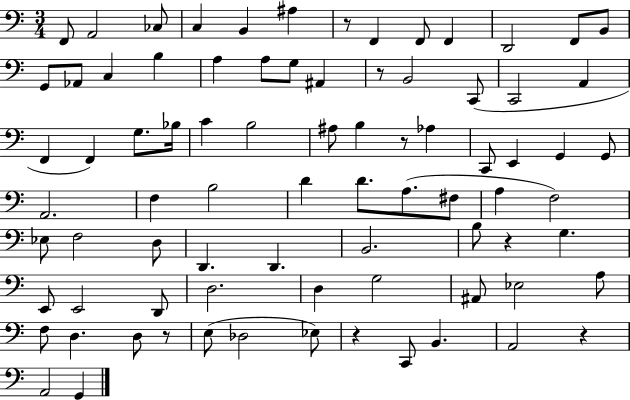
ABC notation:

X:1
T:
M:3/4
L:1/8
K:C clef=bass
F,, A,,4 _C, | C,2 B,,2 ^A,2 | z F,,2 F,, F,,2 | D,,4 F,, B,, |
G,, _A,, C,2 B,2 | A,2 A, G, ^A,,2 | z B,,4 (C,, | C,,4 A,,2 |
F,,2 F,,2) G,3/2 _B,/2 | C2 B,4 | ^A, B,2 z _A,2 | C,, E,,2 G,,2 G,, |
A,,6 | F,2 B,4 | D2 D3/2 (A,3/2 ^F, | A,2 F,4) |
_E, F,4 D, | D,,3 D,,3 | B,,6 | B, z2 G,3 |
E,, E,,4 D,, | D,6 | D,2 G,4 | ^A,, _E,4 =A, |
F, D,3 D, z | (E, _D,4 _E,) | z2 C,, B,,3 | A,,4 z2 |
A,,4 G,,2 |]